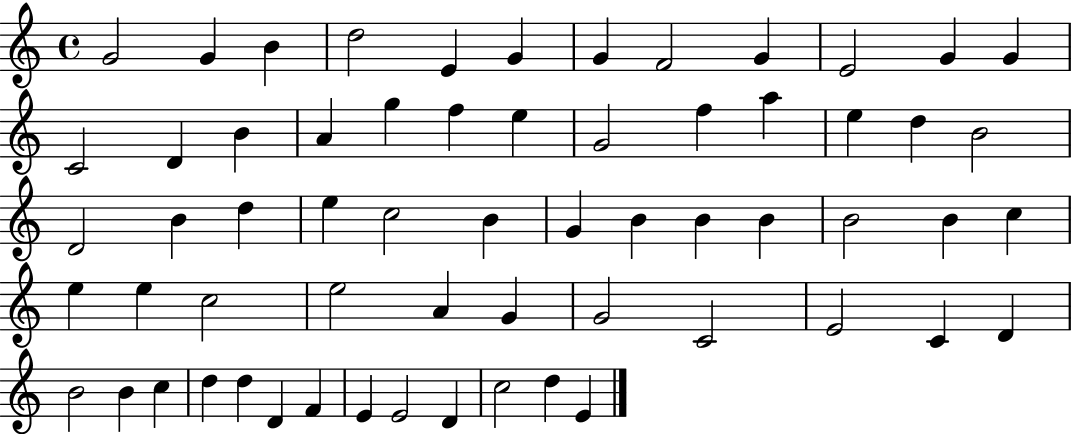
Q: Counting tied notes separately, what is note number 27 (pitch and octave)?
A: B4